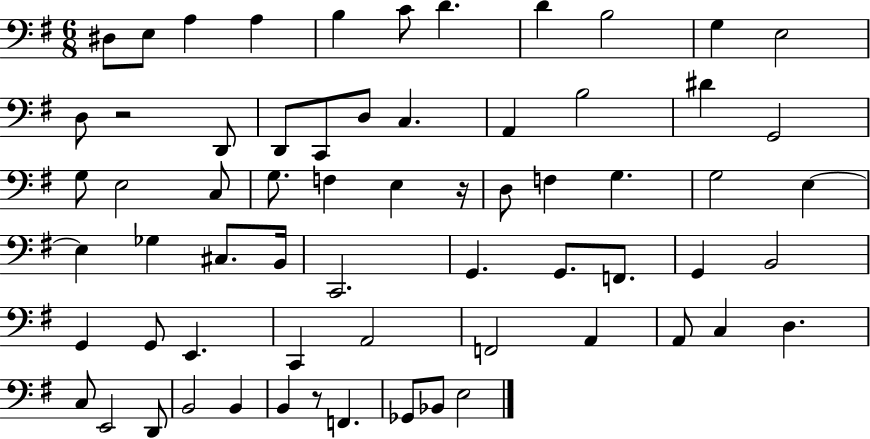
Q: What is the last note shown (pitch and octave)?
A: E3